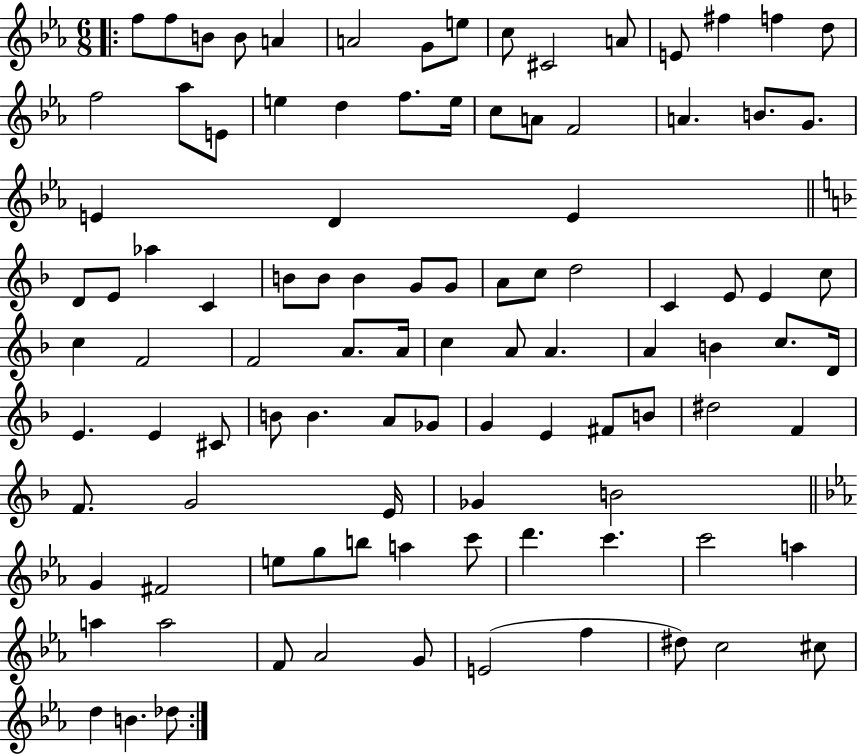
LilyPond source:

{
  \clef treble
  \numericTimeSignature
  \time 6/8
  \key ees \major
  \repeat volta 2 { \bar ".|:" f''8 f''8 b'8 b'8 a'4 | a'2 g'8 e''8 | c''8 cis'2 a'8 | e'8 fis''4 f''4 d''8 | \break f''2 aes''8 e'8 | e''4 d''4 f''8. e''16 | c''8 a'8 f'2 | a'4. b'8. g'8. | \break e'4 d'4 e'4 | \bar "||" \break \key f \major d'8 e'8 aes''4 c'4 | b'8 b'8 b'4 g'8 g'8 | a'8 c''8 d''2 | c'4 e'8 e'4 c''8 | \break c''4 f'2 | f'2 a'8. a'16 | c''4 a'8 a'4. | a'4 b'4 c''8. d'16 | \break e'4. e'4 cis'8 | b'8 b'4. a'8 ges'8 | g'4 e'4 fis'8 b'8 | dis''2 f'4 | \break f'8. g'2 e'16 | ges'4 b'2 | \bar "||" \break \key ees \major g'4 fis'2 | e''8 g''8 b''8 a''4 c'''8 | d'''4. c'''4. | c'''2 a''4 | \break a''4 a''2 | f'8 aes'2 g'8 | e'2( f''4 | dis''8) c''2 cis''8 | \break d''4 b'4. des''8 | }
}